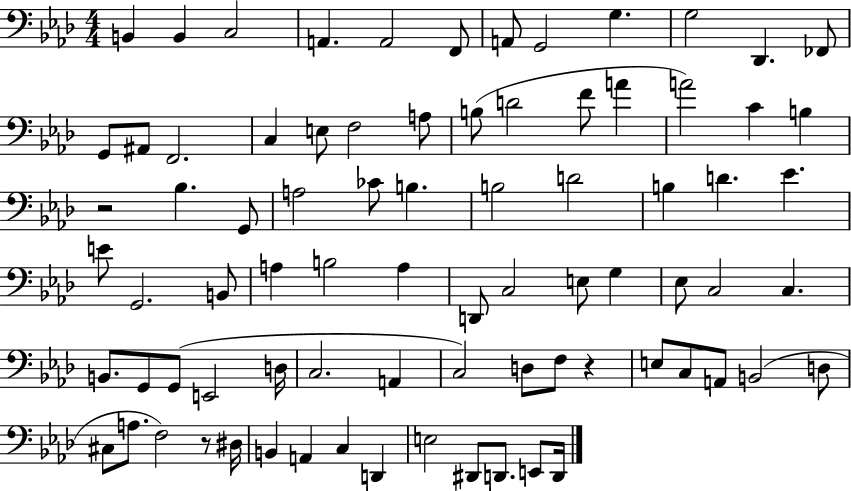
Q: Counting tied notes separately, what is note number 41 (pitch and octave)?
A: B3